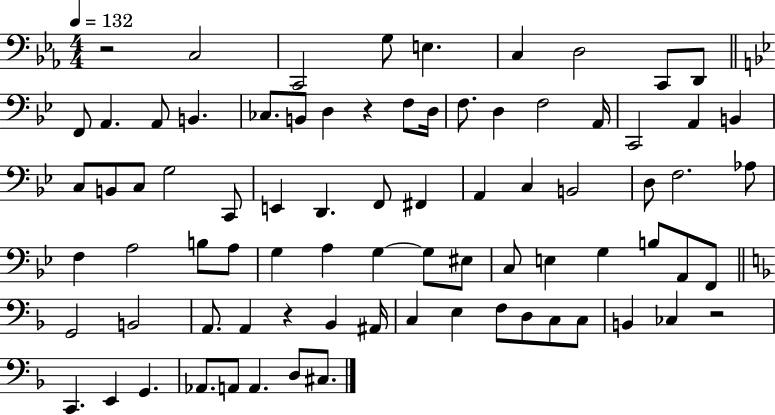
R/h C3/h C2/h G3/e E3/q. C3/q D3/h C2/e D2/e F2/e A2/q. A2/e B2/q. Cb3/e. B2/e D3/q R/q F3/e D3/s F3/e. D3/q F3/h A2/s C2/h A2/q B2/q C3/e B2/e C3/e G3/h C2/e E2/q D2/q. F2/e F#2/q A2/q C3/q B2/h D3/e F3/h. Ab3/e F3/q A3/h B3/e A3/e G3/q A3/q G3/q G3/e E#3/e C3/e E3/q G3/q B3/e A2/e F2/e G2/h B2/h A2/e. A2/q R/q Bb2/q A#2/s C3/q E3/q F3/e D3/e C3/e C3/e B2/q Cb3/q R/h C2/q. E2/q G2/q. Ab2/e. A2/e A2/q. D3/e C#3/e.